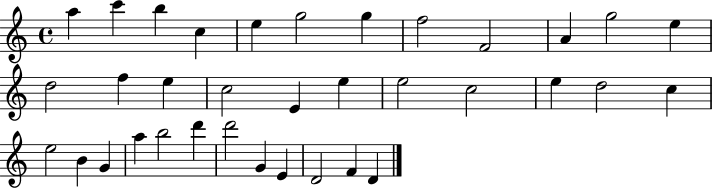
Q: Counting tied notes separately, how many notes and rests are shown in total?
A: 35